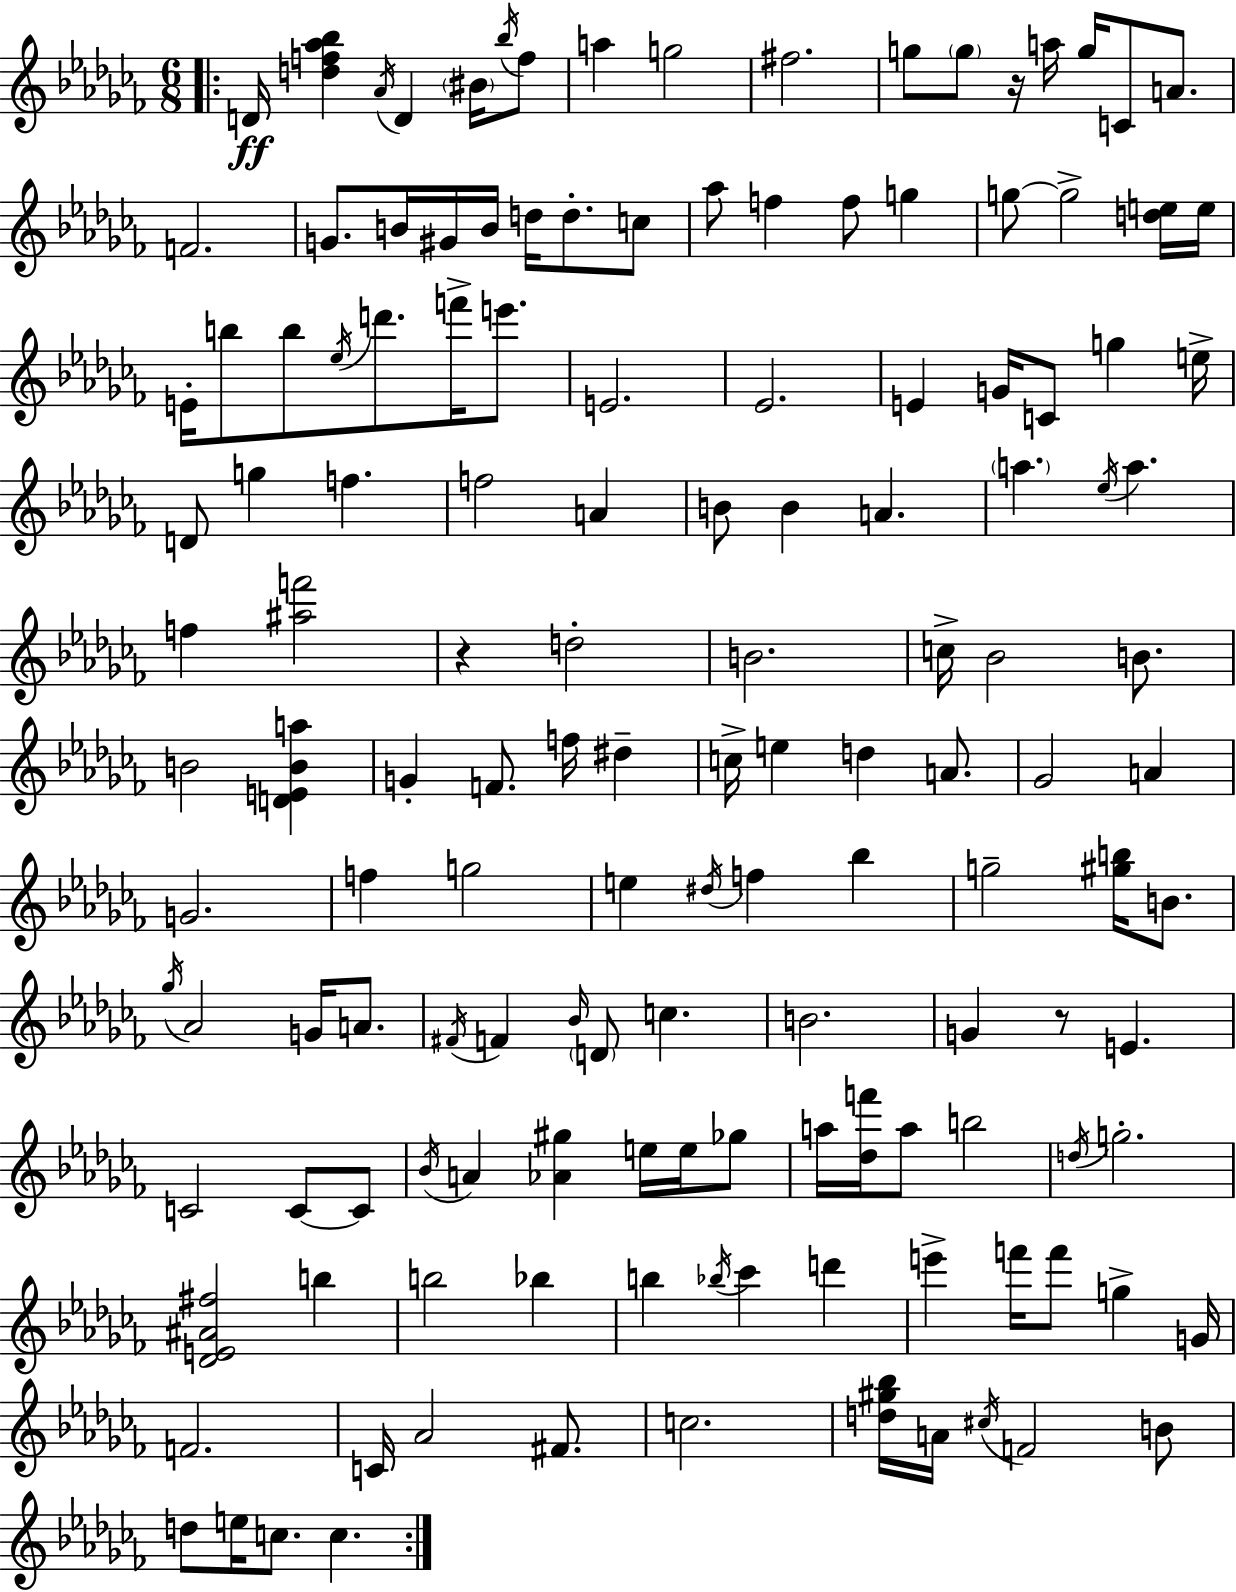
X:1
T:
M:6/8
L:1/8
K:Abm
|: !ff!=D/2 [=d=fab]2 {/A/2} =D2 ^B/2 {/_b/2} =f | =a2 =g4 | ^f6 | =g =g z/2 =a/2 =g/2 =C =A3/2 |
=F6 | =G3/2 =B/2 ^G/2 =B/2 =d/2 .=d3/2 =c | a =f2 =f =g2 | =g- !accent!=g4 [=d=e]/2 =e/2 |
.=E/2 =b =b {/_e/2} =d'3/2 !accent!=f'/2 =e'3/2 | =E6 | E6 | =E2 =G/2 =C =g2 !accent!=e/2 |
=D =g2 =f3 | =f4 =A2 | =B =B2 =A3 | =a3 {/e/2} =a3 |
=f2 [^a=f']4 | z2 .=d4 | =B6 | !accent!=c/2 B4 =B3/2 |
=B4 [=D=E=B=a]2 | .=G2 =F3/2 =f/2 !tenuto!^d2 | !accent!=c/2 =e2 =d2 =A3/2 | G4 =A2 |
=G6 | =f2 =g4 | =e2 {/^d/2} =f2 b2 | !tenuto!=g4 [^g=b]/2 =B3/2 |
{/g/2} A4 =G/2 =A3/2 | {/^F/2} =F2 {B/2} =D =c3 | =B6 | =G2 z =E3 |
=C4 =C- =C | {/B/2} =A2 [_A^g]2 =e/2 =e/2 _g | =a/2 [d=f']/2 =a =b4 | {/=d/2} .=g6 |
[D=E^A^f]4 =b2 | =b4 _b2 | =b2 {/_b/2} c'2 =d'2 | !accent!=e'2 =f'/2 =f' !accent!=g2 =G/2 |
=F6 | =C/2 A4 ^F3/2 | =c6 | [=d^gb]/2 =A/2 {/^c/2} =F4 =B |
=d =e/2 =c3/2 =c3 :|